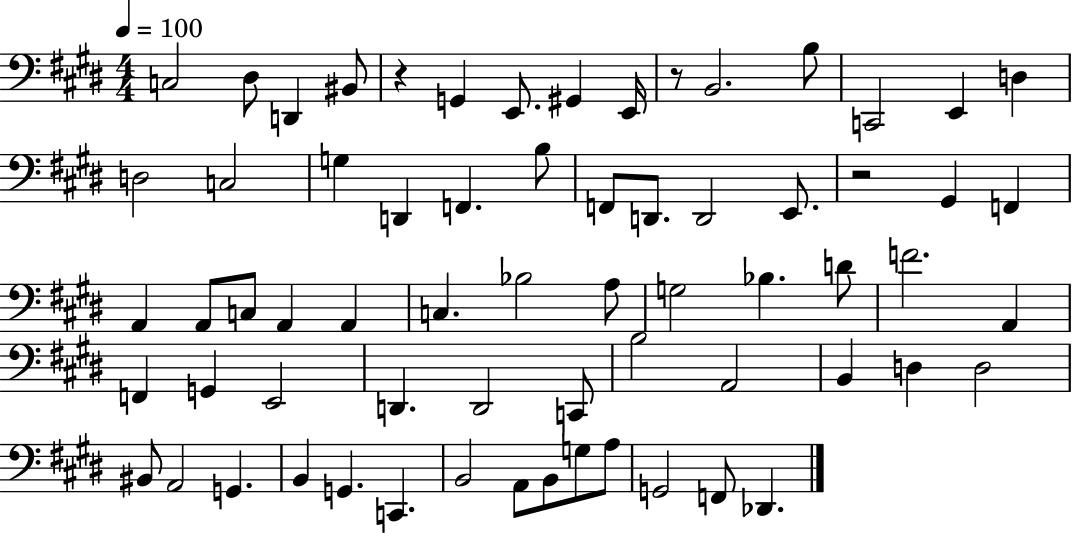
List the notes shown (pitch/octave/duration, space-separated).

C3/h D#3/e D2/q B#2/e R/q G2/q E2/e. G#2/q E2/s R/e B2/h. B3/e C2/h E2/q D3/q D3/h C3/h G3/q D2/q F2/q. B3/e F2/e D2/e. D2/h E2/e. R/h G#2/q F2/q A2/q A2/e C3/e A2/q A2/q C3/q. Bb3/h A3/e G3/h Bb3/q. D4/e F4/h. A2/q F2/q G2/q E2/h D2/q. D2/h C2/e B3/h A2/h B2/q D3/q D3/h B#2/e A2/h G2/q. B2/q G2/q. C2/q. B2/h A2/e B2/e G3/e A3/e G2/h F2/e Db2/q.